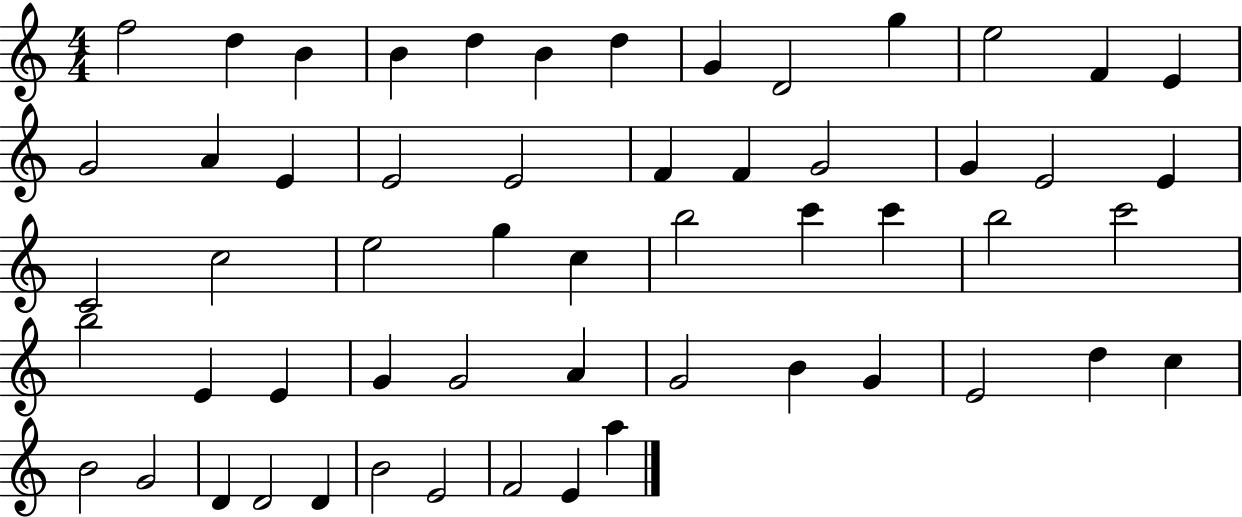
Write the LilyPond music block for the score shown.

{
  \clef treble
  \numericTimeSignature
  \time 4/4
  \key c \major
  f''2 d''4 b'4 | b'4 d''4 b'4 d''4 | g'4 d'2 g''4 | e''2 f'4 e'4 | \break g'2 a'4 e'4 | e'2 e'2 | f'4 f'4 g'2 | g'4 e'2 e'4 | \break c'2 c''2 | e''2 g''4 c''4 | b''2 c'''4 c'''4 | b''2 c'''2 | \break b''2 e'4 e'4 | g'4 g'2 a'4 | g'2 b'4 g'4 | e'2 d''4 c''4 | \break b'2 g'2 | d'4 d'2 d'4 | b'2 e'2 | f'2 e'4 a''4 | \break \bar "|."
}